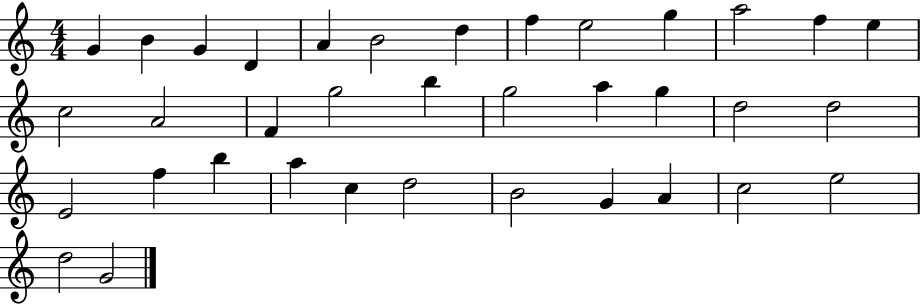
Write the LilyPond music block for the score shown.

{
  \clef treble
  \numericTimeSignature
  \time 4/4
  \key c \major
  g'4 b'4 g'4 d'4 | a'4 b'2 d''4 | f''4 e''2 g''4 | a''2 f''4 e''4 | \break c''2 a'2 | f'4 g''2 b''4 | g''2 a''4 g''4 | d''2 d''2 | \break e'2 f''4 b''4 | a''4 c''4 d''2 | b'2 g'4 a'4 | c''2 e''2 | \break d''2 g'2 | \bar "|."
}